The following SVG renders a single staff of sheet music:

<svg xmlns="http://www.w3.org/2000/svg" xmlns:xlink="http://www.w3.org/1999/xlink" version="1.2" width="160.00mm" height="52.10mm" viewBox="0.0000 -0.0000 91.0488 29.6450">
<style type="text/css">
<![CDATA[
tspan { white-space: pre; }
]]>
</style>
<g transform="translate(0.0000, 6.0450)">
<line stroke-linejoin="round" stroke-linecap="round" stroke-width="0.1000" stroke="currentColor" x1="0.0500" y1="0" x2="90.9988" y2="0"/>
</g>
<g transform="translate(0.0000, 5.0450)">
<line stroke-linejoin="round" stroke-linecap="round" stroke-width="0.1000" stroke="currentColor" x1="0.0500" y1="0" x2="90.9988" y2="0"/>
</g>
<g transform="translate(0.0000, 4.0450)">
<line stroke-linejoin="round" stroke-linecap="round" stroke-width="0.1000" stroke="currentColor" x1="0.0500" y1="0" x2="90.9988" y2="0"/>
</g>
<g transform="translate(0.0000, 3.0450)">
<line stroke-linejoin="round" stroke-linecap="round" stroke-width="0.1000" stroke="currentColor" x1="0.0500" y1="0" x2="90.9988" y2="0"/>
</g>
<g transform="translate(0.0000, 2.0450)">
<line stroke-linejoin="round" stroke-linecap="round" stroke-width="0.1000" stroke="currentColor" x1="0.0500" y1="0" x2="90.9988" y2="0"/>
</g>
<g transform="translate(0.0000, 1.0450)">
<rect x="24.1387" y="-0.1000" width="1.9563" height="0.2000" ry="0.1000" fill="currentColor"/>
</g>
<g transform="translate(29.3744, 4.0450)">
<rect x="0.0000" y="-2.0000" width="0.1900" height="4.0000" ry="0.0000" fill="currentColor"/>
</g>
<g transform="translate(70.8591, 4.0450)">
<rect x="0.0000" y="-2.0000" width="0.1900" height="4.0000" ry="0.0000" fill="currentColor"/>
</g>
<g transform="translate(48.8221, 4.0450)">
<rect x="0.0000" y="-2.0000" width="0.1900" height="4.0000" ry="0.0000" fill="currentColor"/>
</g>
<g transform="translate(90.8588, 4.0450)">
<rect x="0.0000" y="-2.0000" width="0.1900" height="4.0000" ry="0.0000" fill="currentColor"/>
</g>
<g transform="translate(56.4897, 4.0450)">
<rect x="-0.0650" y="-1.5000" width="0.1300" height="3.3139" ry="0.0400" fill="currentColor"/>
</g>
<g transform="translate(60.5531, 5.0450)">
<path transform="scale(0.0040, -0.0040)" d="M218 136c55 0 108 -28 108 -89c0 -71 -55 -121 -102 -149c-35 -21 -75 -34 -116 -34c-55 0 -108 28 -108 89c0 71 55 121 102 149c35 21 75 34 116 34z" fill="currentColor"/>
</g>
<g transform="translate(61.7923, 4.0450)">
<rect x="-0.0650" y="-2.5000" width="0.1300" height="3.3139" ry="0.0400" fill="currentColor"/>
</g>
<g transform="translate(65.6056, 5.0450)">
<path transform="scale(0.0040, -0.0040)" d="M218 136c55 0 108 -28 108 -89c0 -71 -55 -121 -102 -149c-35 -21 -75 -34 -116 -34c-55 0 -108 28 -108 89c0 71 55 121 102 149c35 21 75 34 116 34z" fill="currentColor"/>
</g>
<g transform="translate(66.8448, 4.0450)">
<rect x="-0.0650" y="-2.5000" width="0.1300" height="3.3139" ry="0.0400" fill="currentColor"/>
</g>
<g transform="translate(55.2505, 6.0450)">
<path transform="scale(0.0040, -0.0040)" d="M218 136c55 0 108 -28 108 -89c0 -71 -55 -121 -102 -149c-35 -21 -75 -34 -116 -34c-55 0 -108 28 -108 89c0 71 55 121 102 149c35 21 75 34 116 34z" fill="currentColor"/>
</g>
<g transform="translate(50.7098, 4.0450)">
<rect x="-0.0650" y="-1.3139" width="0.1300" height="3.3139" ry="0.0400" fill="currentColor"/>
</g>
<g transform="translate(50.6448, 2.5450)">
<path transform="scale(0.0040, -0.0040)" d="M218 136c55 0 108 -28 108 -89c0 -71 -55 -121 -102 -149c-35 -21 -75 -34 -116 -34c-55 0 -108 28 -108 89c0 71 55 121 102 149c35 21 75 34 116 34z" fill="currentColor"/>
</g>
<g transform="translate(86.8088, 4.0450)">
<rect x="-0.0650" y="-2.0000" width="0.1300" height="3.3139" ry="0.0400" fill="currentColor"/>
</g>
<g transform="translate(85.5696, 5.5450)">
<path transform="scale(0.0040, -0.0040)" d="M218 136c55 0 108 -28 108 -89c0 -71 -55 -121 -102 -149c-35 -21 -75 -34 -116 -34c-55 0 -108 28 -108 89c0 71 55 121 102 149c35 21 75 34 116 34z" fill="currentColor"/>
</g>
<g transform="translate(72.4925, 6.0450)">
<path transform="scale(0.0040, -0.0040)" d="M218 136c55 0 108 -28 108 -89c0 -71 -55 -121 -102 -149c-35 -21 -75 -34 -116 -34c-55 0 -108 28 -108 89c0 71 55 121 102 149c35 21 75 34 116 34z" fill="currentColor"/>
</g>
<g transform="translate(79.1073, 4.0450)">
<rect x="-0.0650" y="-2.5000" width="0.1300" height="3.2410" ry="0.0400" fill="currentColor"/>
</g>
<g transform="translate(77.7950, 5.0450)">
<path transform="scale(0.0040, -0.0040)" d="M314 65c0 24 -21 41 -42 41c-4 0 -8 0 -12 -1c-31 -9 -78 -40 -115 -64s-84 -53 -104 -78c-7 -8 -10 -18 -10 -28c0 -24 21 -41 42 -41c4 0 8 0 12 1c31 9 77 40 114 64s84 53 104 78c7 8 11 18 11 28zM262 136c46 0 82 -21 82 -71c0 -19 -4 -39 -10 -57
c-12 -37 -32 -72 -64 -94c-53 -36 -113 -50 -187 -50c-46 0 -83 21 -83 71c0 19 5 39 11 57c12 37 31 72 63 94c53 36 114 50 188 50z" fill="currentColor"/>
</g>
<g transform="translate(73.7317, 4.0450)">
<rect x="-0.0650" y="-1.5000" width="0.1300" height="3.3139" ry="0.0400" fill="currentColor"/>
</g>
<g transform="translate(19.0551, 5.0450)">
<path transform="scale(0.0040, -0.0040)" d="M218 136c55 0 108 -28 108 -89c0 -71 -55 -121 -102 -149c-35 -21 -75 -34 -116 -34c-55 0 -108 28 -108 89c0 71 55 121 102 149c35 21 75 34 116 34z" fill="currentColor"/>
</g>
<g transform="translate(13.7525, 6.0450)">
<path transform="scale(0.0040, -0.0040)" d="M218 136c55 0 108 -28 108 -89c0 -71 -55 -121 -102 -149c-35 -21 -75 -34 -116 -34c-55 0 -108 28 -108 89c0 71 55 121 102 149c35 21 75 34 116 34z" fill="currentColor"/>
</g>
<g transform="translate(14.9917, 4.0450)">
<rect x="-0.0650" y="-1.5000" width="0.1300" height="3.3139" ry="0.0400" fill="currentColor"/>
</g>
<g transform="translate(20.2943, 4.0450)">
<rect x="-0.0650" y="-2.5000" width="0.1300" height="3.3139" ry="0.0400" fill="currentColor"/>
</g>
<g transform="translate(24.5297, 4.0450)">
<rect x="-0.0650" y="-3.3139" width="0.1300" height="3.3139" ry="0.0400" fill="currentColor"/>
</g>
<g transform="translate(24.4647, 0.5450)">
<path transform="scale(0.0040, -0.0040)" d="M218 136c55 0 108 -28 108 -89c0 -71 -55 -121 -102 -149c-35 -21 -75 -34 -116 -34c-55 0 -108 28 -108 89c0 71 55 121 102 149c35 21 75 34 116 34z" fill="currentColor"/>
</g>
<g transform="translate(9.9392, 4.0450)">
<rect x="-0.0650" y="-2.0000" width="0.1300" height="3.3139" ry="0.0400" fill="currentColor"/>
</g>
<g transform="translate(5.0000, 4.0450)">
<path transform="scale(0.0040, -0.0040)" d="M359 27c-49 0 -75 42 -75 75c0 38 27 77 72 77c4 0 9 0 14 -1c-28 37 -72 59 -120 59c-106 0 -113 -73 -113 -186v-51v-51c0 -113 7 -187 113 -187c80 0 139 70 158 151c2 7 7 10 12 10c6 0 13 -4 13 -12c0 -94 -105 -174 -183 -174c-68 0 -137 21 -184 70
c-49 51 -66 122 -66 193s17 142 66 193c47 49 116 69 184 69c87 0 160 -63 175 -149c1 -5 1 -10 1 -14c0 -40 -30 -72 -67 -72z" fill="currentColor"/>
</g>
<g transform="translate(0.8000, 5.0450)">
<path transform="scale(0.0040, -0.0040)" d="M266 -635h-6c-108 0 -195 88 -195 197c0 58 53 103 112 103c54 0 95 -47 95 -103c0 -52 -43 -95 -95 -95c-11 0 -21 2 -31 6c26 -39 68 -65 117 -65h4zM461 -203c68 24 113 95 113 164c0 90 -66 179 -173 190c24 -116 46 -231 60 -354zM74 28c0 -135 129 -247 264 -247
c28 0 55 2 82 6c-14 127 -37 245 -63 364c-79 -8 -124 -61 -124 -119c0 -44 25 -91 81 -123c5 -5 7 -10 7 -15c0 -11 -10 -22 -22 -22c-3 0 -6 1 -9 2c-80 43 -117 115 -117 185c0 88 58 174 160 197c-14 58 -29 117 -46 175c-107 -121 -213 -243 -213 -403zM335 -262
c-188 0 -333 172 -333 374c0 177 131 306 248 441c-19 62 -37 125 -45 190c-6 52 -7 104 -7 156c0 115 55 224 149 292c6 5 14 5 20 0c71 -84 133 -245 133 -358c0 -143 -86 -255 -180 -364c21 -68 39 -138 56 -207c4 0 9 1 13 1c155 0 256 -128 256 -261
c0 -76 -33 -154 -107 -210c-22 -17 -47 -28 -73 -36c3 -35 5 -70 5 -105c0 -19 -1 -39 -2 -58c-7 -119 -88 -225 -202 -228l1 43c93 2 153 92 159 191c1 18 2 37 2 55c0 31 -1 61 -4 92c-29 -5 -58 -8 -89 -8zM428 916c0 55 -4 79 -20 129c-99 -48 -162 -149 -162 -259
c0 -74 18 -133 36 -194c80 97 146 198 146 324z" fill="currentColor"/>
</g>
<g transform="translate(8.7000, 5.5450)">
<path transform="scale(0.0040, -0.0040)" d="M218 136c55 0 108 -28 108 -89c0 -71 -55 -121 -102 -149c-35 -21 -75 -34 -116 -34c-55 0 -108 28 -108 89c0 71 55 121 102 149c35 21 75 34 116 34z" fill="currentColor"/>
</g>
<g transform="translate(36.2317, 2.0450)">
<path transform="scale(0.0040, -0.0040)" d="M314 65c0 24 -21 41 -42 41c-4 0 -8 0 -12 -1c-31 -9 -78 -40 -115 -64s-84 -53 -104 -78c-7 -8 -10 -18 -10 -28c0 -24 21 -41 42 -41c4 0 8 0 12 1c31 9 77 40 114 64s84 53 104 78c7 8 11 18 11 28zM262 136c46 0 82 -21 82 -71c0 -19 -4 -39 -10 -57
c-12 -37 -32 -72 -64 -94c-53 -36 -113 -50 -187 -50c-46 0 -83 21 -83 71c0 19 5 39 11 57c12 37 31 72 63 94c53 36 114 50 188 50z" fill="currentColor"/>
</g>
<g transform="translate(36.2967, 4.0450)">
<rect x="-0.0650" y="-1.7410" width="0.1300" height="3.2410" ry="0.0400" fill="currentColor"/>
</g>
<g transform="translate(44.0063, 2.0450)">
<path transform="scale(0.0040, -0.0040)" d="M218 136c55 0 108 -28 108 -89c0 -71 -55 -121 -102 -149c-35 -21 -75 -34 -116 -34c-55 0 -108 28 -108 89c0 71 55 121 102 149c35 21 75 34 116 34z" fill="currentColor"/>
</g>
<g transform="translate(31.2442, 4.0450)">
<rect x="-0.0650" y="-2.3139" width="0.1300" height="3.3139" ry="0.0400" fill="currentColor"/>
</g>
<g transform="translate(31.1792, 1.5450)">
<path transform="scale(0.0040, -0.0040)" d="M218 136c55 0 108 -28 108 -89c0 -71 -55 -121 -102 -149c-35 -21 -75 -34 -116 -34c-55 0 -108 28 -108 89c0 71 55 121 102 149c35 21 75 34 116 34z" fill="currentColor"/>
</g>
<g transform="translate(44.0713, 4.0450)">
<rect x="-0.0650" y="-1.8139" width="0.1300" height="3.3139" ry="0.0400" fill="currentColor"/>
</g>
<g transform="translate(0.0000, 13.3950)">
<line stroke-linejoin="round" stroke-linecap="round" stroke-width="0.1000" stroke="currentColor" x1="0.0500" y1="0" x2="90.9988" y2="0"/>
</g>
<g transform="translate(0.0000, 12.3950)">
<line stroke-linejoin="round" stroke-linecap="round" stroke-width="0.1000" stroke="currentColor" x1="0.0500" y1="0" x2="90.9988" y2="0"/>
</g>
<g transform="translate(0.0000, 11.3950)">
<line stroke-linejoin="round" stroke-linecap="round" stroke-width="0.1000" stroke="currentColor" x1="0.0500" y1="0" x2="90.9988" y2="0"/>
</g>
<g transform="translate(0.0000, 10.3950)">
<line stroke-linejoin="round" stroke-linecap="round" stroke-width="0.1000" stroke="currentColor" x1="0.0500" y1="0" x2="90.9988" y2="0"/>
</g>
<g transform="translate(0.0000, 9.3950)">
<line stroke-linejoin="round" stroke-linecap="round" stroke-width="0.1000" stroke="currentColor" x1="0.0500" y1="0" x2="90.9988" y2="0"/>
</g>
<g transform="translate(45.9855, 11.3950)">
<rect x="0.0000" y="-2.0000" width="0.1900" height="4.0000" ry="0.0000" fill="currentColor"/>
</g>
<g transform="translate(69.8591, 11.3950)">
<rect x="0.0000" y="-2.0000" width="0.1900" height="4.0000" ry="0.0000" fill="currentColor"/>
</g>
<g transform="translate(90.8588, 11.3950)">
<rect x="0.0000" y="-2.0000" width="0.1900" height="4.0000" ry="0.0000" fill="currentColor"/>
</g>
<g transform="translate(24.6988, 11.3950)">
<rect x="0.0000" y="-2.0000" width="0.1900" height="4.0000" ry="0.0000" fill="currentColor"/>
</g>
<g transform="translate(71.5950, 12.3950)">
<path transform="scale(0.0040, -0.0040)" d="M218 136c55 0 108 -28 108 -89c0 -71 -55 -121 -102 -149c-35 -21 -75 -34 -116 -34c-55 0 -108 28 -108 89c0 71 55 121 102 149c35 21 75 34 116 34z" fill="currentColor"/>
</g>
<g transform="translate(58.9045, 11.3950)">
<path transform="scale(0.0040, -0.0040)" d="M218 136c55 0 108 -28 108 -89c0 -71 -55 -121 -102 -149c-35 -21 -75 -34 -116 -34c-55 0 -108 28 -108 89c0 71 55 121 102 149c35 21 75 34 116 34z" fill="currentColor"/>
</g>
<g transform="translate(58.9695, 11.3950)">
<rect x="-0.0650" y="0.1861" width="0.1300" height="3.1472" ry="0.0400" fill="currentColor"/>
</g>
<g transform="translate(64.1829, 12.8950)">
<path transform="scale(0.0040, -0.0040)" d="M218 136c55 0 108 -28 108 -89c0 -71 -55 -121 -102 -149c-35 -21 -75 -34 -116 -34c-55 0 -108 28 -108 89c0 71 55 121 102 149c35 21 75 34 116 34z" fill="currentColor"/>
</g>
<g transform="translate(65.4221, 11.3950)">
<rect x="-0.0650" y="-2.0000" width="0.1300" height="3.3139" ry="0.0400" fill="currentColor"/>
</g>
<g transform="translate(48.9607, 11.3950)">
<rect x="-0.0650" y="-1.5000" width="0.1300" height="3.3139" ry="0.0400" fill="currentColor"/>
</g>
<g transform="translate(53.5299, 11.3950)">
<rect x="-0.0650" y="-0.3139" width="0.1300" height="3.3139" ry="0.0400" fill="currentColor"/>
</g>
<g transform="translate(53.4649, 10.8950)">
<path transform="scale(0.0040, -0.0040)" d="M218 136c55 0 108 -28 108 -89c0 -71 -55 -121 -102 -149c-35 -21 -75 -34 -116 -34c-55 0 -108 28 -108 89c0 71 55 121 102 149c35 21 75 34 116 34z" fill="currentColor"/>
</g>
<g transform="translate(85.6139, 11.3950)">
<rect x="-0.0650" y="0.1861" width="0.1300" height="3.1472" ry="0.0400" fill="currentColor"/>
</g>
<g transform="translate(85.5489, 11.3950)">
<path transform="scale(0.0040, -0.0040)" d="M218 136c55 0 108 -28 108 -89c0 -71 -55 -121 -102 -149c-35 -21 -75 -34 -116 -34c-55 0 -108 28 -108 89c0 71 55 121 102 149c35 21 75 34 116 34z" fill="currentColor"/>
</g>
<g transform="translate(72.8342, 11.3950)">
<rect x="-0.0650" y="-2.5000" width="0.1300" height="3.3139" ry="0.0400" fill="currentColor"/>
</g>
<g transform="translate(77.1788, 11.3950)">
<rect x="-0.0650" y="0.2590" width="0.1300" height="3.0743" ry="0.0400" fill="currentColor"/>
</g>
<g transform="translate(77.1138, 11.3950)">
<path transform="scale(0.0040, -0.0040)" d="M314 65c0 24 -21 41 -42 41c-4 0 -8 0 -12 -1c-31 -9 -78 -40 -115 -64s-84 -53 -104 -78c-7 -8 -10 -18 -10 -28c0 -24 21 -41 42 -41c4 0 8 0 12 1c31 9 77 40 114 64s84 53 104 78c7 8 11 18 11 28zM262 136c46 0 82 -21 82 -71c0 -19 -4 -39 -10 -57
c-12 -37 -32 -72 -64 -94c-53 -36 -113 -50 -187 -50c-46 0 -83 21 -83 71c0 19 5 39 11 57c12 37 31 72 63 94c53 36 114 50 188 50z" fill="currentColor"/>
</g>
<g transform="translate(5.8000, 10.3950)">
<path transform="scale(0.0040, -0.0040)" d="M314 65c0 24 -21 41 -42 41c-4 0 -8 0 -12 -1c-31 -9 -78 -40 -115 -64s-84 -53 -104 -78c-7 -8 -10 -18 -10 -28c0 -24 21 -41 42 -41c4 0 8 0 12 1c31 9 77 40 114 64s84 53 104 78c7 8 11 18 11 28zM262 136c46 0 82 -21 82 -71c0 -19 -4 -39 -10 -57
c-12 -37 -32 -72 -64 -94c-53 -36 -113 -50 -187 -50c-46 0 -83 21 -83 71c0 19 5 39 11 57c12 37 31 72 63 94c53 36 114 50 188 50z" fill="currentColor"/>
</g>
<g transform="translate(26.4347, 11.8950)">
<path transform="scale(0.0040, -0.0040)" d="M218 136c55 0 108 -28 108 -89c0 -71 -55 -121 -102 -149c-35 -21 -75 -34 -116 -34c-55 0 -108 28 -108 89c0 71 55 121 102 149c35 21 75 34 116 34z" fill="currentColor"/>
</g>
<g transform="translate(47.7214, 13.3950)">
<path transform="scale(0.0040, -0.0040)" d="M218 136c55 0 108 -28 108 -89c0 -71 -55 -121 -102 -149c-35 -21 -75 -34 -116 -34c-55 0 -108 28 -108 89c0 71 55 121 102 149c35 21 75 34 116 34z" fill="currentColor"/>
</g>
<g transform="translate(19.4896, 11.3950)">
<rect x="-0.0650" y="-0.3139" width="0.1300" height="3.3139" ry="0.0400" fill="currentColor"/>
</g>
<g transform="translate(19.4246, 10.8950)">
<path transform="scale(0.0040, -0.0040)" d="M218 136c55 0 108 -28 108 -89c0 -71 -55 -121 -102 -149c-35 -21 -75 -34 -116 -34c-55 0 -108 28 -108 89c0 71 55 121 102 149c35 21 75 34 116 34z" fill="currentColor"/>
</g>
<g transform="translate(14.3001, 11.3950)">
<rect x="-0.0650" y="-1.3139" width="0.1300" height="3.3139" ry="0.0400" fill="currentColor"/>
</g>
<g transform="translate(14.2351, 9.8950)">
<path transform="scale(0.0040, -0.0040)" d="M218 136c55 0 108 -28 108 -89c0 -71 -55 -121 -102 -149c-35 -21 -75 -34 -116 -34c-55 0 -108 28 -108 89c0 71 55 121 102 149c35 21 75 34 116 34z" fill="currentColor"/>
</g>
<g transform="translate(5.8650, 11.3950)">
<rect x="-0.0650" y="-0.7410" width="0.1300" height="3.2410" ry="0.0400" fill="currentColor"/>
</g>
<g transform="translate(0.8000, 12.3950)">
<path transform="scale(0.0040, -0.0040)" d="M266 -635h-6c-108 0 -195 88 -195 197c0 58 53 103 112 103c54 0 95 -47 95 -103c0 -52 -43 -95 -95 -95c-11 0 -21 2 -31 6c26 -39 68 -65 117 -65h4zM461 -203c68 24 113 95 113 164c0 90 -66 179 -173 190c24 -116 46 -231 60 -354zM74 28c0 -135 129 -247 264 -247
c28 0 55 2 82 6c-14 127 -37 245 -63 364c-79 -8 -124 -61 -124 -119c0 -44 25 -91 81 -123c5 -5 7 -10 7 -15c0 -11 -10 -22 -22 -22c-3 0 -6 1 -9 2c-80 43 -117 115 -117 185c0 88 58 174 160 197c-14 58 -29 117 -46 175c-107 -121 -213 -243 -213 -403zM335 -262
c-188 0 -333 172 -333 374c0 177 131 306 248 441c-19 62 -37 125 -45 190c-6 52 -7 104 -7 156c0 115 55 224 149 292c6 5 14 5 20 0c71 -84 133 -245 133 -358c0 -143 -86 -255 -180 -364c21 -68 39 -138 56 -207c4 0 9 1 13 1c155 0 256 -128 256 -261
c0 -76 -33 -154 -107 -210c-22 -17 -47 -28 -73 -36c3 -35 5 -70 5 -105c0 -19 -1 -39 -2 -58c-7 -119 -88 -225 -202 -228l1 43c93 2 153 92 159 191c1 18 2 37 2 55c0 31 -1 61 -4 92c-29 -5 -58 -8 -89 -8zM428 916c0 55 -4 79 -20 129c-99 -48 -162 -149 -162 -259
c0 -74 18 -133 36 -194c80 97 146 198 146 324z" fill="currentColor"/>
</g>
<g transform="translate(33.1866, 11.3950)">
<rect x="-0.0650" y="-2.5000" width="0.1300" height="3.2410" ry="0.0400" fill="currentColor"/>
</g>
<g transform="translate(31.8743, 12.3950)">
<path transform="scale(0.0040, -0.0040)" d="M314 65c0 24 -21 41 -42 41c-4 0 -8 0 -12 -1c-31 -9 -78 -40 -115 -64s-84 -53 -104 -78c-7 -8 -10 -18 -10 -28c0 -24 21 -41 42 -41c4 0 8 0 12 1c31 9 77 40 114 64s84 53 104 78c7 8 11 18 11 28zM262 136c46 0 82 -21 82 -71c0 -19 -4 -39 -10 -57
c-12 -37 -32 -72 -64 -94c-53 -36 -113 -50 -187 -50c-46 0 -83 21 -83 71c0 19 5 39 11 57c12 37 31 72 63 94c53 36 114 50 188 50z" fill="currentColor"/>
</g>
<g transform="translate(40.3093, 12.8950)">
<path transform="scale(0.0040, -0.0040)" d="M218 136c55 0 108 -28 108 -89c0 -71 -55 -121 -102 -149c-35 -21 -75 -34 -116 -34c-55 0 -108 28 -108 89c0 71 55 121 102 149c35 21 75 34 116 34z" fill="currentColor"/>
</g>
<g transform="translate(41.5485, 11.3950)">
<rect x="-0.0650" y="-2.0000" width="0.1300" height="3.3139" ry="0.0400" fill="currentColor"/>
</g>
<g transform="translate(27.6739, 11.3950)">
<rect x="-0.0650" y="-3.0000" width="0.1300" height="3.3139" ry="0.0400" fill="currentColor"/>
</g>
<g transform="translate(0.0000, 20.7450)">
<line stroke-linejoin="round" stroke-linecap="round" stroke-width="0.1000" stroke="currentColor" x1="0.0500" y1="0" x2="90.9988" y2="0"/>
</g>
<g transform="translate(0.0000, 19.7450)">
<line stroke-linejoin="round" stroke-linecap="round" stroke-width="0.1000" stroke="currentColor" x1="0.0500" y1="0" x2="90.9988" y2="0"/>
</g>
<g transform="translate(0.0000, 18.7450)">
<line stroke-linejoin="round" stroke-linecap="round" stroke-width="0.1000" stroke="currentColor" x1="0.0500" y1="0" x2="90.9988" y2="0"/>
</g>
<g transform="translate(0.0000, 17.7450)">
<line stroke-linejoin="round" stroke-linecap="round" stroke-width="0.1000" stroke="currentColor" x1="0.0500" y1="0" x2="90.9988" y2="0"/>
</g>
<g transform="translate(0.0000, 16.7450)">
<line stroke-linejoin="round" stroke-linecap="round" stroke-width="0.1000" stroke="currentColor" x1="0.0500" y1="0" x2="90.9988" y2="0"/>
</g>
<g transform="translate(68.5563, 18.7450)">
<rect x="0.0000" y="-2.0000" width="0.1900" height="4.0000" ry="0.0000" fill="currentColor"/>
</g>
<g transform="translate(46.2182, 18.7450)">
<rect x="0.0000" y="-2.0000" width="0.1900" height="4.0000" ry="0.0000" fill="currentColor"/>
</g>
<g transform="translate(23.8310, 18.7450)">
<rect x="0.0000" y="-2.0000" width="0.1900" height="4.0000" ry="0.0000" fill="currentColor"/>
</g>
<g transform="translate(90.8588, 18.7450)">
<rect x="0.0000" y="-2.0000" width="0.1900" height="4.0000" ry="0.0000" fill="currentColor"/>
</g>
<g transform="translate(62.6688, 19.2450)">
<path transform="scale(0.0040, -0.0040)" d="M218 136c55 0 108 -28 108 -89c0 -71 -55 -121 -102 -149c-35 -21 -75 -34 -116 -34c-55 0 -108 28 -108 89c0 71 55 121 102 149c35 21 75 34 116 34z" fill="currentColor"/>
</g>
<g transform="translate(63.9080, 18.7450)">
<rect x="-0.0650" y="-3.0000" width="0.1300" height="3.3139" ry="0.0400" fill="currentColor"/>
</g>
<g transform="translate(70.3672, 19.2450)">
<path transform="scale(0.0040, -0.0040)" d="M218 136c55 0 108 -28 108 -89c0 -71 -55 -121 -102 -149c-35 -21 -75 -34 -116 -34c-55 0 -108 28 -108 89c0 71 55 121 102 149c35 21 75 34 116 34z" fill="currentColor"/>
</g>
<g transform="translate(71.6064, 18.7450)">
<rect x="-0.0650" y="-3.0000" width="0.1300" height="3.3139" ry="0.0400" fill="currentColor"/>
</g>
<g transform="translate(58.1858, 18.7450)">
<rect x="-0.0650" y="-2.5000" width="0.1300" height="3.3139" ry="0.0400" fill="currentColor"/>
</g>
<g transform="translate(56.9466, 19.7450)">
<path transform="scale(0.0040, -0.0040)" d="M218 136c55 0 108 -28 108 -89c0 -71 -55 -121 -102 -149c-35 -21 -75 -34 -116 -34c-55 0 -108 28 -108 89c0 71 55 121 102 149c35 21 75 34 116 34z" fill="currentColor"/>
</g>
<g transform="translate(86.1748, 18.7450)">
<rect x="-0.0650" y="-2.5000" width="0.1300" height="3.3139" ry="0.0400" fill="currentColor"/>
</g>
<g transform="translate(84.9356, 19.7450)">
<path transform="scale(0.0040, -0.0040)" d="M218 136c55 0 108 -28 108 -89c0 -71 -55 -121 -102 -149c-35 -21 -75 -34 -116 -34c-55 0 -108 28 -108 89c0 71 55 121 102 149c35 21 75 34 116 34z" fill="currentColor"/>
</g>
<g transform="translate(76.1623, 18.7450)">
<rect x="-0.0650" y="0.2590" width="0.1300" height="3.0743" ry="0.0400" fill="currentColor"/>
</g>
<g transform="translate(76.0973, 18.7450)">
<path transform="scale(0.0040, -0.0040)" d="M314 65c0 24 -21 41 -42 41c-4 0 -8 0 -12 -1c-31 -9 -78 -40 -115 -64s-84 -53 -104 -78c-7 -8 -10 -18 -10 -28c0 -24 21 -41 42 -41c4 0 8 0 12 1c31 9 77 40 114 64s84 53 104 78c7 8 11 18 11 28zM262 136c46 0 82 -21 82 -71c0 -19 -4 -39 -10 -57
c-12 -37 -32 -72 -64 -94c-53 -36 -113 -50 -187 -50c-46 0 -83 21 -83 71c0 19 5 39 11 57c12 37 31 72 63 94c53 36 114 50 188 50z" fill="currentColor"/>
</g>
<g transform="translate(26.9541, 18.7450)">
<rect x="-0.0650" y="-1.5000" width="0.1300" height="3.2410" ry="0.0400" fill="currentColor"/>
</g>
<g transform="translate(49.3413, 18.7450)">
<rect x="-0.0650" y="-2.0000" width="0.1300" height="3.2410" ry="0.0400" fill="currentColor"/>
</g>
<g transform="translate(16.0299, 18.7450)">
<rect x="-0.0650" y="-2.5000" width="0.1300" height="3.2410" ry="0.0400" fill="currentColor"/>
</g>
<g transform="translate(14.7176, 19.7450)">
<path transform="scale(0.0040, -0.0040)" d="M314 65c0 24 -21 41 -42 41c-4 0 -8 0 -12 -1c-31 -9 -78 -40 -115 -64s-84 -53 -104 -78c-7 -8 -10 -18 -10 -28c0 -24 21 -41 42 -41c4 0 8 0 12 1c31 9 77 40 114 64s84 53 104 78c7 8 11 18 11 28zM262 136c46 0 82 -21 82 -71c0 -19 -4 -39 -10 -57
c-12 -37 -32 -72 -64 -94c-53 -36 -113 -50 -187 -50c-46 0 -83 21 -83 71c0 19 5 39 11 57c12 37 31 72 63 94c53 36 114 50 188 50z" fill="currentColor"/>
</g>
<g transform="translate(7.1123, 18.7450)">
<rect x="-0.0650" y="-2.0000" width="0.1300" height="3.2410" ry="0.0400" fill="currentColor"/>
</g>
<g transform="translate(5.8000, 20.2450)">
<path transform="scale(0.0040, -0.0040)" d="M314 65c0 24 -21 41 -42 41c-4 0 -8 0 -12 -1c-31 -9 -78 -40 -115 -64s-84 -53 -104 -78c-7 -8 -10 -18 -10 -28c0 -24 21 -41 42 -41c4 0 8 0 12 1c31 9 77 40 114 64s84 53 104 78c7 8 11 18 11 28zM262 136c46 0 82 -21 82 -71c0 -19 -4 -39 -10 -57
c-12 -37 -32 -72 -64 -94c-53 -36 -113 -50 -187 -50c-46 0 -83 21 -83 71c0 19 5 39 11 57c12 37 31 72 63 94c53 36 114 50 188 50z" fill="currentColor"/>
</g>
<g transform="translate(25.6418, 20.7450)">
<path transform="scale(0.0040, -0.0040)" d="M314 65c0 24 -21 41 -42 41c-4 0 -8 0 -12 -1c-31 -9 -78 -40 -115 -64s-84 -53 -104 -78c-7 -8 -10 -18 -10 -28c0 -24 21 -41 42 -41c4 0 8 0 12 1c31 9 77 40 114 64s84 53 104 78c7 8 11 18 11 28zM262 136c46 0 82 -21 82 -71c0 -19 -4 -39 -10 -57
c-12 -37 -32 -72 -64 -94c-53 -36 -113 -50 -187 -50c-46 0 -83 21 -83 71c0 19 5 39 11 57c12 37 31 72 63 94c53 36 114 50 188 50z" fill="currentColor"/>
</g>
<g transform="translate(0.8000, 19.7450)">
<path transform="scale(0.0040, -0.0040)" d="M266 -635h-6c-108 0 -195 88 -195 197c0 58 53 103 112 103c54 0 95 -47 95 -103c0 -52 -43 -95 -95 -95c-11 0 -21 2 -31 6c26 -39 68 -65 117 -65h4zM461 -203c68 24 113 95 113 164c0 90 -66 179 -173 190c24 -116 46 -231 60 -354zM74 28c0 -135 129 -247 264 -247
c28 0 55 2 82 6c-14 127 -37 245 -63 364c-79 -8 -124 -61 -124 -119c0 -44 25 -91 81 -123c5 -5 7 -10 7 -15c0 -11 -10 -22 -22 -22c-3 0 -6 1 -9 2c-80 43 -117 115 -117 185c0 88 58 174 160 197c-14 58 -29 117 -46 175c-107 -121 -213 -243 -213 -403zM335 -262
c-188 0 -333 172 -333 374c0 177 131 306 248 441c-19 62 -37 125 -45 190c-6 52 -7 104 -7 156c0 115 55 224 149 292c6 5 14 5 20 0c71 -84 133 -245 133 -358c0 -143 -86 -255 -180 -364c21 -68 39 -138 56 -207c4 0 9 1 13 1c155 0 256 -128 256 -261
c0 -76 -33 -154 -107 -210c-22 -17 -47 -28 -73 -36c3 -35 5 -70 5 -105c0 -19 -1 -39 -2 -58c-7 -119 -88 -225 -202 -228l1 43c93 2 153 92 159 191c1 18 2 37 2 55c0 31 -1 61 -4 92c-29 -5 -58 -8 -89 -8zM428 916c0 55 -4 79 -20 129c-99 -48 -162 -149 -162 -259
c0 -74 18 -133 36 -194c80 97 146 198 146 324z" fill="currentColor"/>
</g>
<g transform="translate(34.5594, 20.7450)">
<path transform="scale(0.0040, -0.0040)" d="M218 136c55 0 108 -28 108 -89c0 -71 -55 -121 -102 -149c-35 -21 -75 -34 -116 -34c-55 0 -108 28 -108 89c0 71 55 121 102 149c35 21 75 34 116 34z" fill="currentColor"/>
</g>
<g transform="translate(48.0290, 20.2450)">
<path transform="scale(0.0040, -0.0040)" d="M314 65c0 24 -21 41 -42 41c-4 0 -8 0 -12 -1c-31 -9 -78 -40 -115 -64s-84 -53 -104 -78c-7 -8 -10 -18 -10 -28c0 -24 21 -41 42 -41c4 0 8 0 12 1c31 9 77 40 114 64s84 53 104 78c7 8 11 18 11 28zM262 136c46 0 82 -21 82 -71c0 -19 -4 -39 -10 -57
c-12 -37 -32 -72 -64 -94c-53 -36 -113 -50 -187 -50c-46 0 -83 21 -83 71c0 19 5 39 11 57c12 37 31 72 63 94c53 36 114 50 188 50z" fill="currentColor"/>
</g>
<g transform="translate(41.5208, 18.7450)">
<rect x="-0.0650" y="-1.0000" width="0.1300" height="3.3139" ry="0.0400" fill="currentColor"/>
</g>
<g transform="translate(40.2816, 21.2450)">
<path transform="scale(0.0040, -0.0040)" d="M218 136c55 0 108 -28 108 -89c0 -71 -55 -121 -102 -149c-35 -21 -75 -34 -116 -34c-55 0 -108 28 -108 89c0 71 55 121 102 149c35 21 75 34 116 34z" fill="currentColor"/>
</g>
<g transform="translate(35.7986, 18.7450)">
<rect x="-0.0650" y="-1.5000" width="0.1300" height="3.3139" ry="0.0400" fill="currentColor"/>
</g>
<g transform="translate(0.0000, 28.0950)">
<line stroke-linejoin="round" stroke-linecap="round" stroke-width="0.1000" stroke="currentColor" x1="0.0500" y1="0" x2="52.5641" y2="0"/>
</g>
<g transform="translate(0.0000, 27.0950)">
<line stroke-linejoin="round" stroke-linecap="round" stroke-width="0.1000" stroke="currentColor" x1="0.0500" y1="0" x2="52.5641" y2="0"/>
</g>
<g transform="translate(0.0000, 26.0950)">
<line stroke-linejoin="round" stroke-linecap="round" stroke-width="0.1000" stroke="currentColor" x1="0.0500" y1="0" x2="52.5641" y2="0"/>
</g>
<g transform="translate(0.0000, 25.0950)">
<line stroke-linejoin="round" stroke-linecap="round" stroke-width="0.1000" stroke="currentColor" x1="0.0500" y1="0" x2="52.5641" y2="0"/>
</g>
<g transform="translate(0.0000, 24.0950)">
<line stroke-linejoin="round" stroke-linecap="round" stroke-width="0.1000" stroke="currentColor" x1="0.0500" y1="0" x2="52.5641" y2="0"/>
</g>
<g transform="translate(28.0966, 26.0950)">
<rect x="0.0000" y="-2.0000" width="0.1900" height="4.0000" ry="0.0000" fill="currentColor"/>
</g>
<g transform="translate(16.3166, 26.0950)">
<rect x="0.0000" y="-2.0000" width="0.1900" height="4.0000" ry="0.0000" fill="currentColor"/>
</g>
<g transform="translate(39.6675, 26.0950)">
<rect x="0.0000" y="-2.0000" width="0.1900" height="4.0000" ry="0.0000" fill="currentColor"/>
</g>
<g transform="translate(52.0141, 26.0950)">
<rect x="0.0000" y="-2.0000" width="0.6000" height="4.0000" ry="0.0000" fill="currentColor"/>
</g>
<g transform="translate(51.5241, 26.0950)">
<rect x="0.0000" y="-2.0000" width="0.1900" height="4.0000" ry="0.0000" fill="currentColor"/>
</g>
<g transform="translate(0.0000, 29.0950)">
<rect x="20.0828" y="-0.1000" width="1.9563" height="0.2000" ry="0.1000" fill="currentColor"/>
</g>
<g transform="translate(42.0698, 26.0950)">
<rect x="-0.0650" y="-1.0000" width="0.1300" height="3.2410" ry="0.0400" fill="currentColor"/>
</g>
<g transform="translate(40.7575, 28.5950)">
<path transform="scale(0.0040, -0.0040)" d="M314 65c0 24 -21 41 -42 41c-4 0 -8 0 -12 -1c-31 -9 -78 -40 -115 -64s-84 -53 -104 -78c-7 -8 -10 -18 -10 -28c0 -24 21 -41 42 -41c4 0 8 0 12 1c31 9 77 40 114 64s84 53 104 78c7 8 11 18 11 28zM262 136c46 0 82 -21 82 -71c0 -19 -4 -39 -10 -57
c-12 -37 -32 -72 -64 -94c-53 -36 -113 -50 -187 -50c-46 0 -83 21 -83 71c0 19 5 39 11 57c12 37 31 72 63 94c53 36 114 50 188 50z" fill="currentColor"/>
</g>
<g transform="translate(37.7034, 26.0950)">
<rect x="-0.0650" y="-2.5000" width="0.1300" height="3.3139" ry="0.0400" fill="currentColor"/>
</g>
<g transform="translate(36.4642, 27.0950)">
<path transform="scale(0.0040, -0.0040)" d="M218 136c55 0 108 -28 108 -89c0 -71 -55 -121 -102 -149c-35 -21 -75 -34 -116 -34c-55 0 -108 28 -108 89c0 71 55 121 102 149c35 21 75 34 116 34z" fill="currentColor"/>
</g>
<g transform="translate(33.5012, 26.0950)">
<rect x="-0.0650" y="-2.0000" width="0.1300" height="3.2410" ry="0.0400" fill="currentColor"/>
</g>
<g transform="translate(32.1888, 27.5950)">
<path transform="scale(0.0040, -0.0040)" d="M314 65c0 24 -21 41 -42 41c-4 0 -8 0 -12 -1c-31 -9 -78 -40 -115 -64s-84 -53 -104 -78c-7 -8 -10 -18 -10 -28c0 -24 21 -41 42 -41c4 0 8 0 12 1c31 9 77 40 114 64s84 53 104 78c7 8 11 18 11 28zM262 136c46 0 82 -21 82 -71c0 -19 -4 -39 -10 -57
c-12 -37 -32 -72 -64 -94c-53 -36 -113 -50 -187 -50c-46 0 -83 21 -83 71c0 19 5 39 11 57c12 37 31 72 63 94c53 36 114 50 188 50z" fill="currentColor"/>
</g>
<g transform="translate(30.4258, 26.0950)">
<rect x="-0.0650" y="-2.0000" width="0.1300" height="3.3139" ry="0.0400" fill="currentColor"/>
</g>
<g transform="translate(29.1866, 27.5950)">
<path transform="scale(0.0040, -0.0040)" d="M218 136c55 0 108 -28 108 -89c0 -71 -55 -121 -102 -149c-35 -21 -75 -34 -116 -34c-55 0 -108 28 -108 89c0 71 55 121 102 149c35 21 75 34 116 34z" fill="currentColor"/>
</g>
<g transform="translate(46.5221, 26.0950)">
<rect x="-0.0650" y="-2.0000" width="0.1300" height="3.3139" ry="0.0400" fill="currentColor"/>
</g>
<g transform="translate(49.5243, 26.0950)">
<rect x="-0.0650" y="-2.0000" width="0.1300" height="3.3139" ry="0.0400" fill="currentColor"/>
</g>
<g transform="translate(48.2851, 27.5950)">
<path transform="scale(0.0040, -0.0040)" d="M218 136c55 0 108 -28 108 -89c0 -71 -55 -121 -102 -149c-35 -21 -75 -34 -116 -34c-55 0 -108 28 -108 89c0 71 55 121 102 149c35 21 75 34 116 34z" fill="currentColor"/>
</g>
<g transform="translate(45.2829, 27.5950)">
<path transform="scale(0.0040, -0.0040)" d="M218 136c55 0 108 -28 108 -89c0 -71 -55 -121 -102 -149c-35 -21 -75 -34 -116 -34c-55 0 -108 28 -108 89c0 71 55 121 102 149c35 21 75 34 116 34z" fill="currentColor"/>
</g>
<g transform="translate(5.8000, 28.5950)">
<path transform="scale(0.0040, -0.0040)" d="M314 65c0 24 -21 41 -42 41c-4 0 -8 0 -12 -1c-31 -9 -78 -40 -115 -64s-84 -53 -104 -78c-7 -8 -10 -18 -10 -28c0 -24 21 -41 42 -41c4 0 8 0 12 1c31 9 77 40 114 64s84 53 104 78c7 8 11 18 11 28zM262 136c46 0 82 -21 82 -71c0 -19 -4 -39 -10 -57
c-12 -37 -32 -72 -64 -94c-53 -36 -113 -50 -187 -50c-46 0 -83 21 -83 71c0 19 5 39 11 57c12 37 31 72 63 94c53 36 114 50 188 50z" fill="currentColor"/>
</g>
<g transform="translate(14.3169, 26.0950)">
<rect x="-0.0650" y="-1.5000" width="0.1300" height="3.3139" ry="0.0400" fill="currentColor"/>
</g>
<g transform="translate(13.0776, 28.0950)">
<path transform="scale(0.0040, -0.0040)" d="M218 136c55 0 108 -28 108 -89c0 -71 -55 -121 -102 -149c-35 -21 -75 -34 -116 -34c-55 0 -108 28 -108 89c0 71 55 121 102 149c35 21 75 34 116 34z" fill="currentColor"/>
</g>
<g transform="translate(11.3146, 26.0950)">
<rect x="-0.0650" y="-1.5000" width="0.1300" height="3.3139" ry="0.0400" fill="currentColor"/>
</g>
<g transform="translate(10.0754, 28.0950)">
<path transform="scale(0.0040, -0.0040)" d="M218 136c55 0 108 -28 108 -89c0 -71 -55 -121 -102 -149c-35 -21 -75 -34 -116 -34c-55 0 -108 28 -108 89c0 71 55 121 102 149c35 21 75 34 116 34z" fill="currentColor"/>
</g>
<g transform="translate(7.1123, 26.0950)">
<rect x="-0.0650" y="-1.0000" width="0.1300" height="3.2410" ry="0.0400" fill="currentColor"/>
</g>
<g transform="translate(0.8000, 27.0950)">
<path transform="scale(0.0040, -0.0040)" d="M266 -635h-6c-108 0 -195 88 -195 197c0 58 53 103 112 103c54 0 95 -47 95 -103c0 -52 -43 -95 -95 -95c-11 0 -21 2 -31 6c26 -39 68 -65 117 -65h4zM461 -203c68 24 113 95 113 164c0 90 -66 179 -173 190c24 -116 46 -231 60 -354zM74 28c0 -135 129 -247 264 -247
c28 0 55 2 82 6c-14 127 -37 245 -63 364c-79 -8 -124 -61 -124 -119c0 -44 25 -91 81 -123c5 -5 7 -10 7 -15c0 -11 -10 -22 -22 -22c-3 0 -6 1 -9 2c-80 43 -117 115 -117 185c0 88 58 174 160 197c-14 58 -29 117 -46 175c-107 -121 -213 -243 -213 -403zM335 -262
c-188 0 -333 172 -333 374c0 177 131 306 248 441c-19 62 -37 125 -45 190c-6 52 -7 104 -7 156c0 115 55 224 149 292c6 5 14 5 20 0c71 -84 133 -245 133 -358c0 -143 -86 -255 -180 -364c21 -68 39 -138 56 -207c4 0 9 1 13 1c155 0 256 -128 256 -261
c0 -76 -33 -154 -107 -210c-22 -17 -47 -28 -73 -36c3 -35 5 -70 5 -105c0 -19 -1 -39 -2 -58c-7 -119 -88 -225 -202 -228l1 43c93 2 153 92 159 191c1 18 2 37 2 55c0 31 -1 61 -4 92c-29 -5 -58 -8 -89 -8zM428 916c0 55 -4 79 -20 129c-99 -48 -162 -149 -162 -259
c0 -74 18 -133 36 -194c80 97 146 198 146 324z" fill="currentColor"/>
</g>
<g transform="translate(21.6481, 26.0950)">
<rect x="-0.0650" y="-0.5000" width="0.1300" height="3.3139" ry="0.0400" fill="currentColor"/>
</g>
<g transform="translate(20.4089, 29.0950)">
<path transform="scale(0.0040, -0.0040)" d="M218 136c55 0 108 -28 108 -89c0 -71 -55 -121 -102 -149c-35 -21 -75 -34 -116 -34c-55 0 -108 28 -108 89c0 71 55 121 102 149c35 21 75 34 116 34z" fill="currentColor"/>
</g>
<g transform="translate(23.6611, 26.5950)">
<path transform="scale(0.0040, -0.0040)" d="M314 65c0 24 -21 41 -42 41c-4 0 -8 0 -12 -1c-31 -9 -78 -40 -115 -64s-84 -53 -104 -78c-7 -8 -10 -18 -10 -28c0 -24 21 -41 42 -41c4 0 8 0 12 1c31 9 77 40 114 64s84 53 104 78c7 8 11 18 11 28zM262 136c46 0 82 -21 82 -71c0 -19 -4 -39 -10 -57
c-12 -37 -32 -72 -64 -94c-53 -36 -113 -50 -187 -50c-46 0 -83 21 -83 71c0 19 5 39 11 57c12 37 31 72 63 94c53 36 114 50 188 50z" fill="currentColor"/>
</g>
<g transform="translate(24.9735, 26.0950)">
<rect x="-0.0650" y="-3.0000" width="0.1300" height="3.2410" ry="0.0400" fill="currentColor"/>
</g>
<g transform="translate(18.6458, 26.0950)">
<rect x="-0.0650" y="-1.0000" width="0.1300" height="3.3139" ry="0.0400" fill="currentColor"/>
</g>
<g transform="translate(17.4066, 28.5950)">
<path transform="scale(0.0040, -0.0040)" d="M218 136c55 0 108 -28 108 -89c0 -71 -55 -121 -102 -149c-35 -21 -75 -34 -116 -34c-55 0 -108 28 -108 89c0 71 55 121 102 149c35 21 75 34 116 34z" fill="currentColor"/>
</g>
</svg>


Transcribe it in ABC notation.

X:1
T:
M:C
L:1/8
K:C
F2 E2 G2 b2 | g2 f4 f2 | e2 E2 G2 G2 | E2 G4 F2 |
d4 e2 c2 | A2 G4 F2 | E2 c2 B2 F2 | G2 B4 B2 |
F4 G4 | E4 E2 D2 | F4 G2 A2 | A2 B4 G2 |
D4 E2 E2 | D2 C2 A4 | F2 F4 G2 | D4 F2 F2 |]